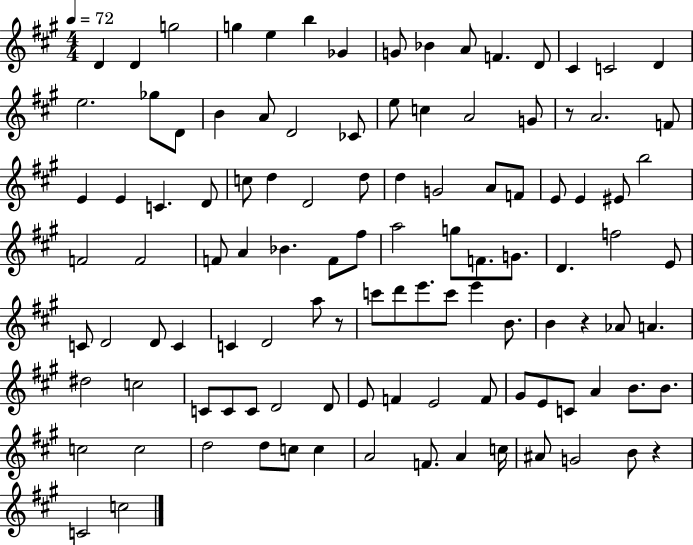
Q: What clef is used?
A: treble